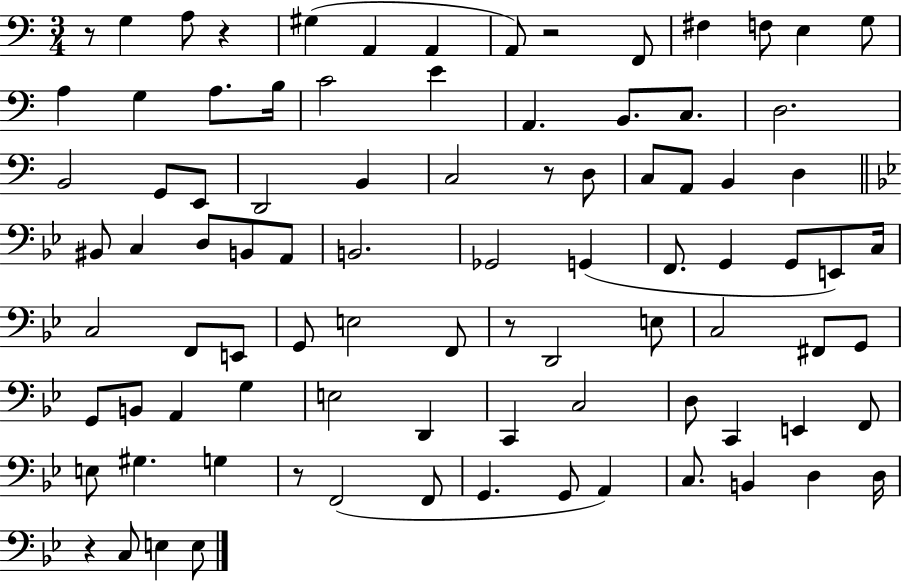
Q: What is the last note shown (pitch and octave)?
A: E3